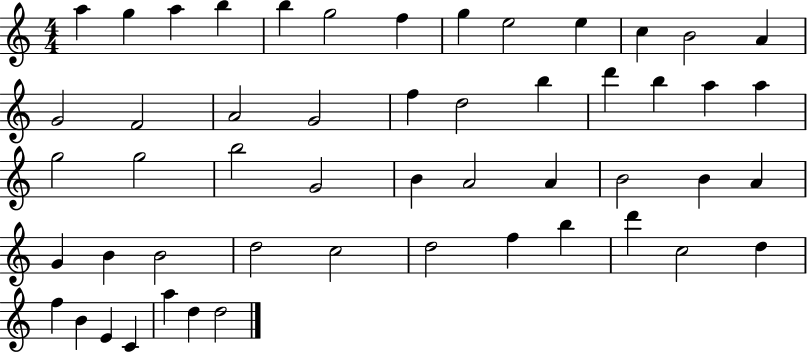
{
  \clef treble
  \numericTimeSignature
  \time 4/4
  \key c \major
  a''4 g''4 a''4 b''4 | b''4 g''2 f''4 | g''4 e''2 e''4 | c''4 b'2 a'4 | \break g'2 f'2 | a'2 g'2 | f''4 d''2 b''4 | d'''4 b''4 a''4 a''4 | \break g''2 g''2 | b''2 g'2 | b'4 a'2 a'4 | b'2 b'4 a'4 | \break g'4 b'4 b'2 | d''2 c''2 | d''2 f''4 b''4 | d'''4 c''2 d''4 | \break f''4 b'4 e'4 c'4 | a''4 d''4 d''2 | \bar "|."
}